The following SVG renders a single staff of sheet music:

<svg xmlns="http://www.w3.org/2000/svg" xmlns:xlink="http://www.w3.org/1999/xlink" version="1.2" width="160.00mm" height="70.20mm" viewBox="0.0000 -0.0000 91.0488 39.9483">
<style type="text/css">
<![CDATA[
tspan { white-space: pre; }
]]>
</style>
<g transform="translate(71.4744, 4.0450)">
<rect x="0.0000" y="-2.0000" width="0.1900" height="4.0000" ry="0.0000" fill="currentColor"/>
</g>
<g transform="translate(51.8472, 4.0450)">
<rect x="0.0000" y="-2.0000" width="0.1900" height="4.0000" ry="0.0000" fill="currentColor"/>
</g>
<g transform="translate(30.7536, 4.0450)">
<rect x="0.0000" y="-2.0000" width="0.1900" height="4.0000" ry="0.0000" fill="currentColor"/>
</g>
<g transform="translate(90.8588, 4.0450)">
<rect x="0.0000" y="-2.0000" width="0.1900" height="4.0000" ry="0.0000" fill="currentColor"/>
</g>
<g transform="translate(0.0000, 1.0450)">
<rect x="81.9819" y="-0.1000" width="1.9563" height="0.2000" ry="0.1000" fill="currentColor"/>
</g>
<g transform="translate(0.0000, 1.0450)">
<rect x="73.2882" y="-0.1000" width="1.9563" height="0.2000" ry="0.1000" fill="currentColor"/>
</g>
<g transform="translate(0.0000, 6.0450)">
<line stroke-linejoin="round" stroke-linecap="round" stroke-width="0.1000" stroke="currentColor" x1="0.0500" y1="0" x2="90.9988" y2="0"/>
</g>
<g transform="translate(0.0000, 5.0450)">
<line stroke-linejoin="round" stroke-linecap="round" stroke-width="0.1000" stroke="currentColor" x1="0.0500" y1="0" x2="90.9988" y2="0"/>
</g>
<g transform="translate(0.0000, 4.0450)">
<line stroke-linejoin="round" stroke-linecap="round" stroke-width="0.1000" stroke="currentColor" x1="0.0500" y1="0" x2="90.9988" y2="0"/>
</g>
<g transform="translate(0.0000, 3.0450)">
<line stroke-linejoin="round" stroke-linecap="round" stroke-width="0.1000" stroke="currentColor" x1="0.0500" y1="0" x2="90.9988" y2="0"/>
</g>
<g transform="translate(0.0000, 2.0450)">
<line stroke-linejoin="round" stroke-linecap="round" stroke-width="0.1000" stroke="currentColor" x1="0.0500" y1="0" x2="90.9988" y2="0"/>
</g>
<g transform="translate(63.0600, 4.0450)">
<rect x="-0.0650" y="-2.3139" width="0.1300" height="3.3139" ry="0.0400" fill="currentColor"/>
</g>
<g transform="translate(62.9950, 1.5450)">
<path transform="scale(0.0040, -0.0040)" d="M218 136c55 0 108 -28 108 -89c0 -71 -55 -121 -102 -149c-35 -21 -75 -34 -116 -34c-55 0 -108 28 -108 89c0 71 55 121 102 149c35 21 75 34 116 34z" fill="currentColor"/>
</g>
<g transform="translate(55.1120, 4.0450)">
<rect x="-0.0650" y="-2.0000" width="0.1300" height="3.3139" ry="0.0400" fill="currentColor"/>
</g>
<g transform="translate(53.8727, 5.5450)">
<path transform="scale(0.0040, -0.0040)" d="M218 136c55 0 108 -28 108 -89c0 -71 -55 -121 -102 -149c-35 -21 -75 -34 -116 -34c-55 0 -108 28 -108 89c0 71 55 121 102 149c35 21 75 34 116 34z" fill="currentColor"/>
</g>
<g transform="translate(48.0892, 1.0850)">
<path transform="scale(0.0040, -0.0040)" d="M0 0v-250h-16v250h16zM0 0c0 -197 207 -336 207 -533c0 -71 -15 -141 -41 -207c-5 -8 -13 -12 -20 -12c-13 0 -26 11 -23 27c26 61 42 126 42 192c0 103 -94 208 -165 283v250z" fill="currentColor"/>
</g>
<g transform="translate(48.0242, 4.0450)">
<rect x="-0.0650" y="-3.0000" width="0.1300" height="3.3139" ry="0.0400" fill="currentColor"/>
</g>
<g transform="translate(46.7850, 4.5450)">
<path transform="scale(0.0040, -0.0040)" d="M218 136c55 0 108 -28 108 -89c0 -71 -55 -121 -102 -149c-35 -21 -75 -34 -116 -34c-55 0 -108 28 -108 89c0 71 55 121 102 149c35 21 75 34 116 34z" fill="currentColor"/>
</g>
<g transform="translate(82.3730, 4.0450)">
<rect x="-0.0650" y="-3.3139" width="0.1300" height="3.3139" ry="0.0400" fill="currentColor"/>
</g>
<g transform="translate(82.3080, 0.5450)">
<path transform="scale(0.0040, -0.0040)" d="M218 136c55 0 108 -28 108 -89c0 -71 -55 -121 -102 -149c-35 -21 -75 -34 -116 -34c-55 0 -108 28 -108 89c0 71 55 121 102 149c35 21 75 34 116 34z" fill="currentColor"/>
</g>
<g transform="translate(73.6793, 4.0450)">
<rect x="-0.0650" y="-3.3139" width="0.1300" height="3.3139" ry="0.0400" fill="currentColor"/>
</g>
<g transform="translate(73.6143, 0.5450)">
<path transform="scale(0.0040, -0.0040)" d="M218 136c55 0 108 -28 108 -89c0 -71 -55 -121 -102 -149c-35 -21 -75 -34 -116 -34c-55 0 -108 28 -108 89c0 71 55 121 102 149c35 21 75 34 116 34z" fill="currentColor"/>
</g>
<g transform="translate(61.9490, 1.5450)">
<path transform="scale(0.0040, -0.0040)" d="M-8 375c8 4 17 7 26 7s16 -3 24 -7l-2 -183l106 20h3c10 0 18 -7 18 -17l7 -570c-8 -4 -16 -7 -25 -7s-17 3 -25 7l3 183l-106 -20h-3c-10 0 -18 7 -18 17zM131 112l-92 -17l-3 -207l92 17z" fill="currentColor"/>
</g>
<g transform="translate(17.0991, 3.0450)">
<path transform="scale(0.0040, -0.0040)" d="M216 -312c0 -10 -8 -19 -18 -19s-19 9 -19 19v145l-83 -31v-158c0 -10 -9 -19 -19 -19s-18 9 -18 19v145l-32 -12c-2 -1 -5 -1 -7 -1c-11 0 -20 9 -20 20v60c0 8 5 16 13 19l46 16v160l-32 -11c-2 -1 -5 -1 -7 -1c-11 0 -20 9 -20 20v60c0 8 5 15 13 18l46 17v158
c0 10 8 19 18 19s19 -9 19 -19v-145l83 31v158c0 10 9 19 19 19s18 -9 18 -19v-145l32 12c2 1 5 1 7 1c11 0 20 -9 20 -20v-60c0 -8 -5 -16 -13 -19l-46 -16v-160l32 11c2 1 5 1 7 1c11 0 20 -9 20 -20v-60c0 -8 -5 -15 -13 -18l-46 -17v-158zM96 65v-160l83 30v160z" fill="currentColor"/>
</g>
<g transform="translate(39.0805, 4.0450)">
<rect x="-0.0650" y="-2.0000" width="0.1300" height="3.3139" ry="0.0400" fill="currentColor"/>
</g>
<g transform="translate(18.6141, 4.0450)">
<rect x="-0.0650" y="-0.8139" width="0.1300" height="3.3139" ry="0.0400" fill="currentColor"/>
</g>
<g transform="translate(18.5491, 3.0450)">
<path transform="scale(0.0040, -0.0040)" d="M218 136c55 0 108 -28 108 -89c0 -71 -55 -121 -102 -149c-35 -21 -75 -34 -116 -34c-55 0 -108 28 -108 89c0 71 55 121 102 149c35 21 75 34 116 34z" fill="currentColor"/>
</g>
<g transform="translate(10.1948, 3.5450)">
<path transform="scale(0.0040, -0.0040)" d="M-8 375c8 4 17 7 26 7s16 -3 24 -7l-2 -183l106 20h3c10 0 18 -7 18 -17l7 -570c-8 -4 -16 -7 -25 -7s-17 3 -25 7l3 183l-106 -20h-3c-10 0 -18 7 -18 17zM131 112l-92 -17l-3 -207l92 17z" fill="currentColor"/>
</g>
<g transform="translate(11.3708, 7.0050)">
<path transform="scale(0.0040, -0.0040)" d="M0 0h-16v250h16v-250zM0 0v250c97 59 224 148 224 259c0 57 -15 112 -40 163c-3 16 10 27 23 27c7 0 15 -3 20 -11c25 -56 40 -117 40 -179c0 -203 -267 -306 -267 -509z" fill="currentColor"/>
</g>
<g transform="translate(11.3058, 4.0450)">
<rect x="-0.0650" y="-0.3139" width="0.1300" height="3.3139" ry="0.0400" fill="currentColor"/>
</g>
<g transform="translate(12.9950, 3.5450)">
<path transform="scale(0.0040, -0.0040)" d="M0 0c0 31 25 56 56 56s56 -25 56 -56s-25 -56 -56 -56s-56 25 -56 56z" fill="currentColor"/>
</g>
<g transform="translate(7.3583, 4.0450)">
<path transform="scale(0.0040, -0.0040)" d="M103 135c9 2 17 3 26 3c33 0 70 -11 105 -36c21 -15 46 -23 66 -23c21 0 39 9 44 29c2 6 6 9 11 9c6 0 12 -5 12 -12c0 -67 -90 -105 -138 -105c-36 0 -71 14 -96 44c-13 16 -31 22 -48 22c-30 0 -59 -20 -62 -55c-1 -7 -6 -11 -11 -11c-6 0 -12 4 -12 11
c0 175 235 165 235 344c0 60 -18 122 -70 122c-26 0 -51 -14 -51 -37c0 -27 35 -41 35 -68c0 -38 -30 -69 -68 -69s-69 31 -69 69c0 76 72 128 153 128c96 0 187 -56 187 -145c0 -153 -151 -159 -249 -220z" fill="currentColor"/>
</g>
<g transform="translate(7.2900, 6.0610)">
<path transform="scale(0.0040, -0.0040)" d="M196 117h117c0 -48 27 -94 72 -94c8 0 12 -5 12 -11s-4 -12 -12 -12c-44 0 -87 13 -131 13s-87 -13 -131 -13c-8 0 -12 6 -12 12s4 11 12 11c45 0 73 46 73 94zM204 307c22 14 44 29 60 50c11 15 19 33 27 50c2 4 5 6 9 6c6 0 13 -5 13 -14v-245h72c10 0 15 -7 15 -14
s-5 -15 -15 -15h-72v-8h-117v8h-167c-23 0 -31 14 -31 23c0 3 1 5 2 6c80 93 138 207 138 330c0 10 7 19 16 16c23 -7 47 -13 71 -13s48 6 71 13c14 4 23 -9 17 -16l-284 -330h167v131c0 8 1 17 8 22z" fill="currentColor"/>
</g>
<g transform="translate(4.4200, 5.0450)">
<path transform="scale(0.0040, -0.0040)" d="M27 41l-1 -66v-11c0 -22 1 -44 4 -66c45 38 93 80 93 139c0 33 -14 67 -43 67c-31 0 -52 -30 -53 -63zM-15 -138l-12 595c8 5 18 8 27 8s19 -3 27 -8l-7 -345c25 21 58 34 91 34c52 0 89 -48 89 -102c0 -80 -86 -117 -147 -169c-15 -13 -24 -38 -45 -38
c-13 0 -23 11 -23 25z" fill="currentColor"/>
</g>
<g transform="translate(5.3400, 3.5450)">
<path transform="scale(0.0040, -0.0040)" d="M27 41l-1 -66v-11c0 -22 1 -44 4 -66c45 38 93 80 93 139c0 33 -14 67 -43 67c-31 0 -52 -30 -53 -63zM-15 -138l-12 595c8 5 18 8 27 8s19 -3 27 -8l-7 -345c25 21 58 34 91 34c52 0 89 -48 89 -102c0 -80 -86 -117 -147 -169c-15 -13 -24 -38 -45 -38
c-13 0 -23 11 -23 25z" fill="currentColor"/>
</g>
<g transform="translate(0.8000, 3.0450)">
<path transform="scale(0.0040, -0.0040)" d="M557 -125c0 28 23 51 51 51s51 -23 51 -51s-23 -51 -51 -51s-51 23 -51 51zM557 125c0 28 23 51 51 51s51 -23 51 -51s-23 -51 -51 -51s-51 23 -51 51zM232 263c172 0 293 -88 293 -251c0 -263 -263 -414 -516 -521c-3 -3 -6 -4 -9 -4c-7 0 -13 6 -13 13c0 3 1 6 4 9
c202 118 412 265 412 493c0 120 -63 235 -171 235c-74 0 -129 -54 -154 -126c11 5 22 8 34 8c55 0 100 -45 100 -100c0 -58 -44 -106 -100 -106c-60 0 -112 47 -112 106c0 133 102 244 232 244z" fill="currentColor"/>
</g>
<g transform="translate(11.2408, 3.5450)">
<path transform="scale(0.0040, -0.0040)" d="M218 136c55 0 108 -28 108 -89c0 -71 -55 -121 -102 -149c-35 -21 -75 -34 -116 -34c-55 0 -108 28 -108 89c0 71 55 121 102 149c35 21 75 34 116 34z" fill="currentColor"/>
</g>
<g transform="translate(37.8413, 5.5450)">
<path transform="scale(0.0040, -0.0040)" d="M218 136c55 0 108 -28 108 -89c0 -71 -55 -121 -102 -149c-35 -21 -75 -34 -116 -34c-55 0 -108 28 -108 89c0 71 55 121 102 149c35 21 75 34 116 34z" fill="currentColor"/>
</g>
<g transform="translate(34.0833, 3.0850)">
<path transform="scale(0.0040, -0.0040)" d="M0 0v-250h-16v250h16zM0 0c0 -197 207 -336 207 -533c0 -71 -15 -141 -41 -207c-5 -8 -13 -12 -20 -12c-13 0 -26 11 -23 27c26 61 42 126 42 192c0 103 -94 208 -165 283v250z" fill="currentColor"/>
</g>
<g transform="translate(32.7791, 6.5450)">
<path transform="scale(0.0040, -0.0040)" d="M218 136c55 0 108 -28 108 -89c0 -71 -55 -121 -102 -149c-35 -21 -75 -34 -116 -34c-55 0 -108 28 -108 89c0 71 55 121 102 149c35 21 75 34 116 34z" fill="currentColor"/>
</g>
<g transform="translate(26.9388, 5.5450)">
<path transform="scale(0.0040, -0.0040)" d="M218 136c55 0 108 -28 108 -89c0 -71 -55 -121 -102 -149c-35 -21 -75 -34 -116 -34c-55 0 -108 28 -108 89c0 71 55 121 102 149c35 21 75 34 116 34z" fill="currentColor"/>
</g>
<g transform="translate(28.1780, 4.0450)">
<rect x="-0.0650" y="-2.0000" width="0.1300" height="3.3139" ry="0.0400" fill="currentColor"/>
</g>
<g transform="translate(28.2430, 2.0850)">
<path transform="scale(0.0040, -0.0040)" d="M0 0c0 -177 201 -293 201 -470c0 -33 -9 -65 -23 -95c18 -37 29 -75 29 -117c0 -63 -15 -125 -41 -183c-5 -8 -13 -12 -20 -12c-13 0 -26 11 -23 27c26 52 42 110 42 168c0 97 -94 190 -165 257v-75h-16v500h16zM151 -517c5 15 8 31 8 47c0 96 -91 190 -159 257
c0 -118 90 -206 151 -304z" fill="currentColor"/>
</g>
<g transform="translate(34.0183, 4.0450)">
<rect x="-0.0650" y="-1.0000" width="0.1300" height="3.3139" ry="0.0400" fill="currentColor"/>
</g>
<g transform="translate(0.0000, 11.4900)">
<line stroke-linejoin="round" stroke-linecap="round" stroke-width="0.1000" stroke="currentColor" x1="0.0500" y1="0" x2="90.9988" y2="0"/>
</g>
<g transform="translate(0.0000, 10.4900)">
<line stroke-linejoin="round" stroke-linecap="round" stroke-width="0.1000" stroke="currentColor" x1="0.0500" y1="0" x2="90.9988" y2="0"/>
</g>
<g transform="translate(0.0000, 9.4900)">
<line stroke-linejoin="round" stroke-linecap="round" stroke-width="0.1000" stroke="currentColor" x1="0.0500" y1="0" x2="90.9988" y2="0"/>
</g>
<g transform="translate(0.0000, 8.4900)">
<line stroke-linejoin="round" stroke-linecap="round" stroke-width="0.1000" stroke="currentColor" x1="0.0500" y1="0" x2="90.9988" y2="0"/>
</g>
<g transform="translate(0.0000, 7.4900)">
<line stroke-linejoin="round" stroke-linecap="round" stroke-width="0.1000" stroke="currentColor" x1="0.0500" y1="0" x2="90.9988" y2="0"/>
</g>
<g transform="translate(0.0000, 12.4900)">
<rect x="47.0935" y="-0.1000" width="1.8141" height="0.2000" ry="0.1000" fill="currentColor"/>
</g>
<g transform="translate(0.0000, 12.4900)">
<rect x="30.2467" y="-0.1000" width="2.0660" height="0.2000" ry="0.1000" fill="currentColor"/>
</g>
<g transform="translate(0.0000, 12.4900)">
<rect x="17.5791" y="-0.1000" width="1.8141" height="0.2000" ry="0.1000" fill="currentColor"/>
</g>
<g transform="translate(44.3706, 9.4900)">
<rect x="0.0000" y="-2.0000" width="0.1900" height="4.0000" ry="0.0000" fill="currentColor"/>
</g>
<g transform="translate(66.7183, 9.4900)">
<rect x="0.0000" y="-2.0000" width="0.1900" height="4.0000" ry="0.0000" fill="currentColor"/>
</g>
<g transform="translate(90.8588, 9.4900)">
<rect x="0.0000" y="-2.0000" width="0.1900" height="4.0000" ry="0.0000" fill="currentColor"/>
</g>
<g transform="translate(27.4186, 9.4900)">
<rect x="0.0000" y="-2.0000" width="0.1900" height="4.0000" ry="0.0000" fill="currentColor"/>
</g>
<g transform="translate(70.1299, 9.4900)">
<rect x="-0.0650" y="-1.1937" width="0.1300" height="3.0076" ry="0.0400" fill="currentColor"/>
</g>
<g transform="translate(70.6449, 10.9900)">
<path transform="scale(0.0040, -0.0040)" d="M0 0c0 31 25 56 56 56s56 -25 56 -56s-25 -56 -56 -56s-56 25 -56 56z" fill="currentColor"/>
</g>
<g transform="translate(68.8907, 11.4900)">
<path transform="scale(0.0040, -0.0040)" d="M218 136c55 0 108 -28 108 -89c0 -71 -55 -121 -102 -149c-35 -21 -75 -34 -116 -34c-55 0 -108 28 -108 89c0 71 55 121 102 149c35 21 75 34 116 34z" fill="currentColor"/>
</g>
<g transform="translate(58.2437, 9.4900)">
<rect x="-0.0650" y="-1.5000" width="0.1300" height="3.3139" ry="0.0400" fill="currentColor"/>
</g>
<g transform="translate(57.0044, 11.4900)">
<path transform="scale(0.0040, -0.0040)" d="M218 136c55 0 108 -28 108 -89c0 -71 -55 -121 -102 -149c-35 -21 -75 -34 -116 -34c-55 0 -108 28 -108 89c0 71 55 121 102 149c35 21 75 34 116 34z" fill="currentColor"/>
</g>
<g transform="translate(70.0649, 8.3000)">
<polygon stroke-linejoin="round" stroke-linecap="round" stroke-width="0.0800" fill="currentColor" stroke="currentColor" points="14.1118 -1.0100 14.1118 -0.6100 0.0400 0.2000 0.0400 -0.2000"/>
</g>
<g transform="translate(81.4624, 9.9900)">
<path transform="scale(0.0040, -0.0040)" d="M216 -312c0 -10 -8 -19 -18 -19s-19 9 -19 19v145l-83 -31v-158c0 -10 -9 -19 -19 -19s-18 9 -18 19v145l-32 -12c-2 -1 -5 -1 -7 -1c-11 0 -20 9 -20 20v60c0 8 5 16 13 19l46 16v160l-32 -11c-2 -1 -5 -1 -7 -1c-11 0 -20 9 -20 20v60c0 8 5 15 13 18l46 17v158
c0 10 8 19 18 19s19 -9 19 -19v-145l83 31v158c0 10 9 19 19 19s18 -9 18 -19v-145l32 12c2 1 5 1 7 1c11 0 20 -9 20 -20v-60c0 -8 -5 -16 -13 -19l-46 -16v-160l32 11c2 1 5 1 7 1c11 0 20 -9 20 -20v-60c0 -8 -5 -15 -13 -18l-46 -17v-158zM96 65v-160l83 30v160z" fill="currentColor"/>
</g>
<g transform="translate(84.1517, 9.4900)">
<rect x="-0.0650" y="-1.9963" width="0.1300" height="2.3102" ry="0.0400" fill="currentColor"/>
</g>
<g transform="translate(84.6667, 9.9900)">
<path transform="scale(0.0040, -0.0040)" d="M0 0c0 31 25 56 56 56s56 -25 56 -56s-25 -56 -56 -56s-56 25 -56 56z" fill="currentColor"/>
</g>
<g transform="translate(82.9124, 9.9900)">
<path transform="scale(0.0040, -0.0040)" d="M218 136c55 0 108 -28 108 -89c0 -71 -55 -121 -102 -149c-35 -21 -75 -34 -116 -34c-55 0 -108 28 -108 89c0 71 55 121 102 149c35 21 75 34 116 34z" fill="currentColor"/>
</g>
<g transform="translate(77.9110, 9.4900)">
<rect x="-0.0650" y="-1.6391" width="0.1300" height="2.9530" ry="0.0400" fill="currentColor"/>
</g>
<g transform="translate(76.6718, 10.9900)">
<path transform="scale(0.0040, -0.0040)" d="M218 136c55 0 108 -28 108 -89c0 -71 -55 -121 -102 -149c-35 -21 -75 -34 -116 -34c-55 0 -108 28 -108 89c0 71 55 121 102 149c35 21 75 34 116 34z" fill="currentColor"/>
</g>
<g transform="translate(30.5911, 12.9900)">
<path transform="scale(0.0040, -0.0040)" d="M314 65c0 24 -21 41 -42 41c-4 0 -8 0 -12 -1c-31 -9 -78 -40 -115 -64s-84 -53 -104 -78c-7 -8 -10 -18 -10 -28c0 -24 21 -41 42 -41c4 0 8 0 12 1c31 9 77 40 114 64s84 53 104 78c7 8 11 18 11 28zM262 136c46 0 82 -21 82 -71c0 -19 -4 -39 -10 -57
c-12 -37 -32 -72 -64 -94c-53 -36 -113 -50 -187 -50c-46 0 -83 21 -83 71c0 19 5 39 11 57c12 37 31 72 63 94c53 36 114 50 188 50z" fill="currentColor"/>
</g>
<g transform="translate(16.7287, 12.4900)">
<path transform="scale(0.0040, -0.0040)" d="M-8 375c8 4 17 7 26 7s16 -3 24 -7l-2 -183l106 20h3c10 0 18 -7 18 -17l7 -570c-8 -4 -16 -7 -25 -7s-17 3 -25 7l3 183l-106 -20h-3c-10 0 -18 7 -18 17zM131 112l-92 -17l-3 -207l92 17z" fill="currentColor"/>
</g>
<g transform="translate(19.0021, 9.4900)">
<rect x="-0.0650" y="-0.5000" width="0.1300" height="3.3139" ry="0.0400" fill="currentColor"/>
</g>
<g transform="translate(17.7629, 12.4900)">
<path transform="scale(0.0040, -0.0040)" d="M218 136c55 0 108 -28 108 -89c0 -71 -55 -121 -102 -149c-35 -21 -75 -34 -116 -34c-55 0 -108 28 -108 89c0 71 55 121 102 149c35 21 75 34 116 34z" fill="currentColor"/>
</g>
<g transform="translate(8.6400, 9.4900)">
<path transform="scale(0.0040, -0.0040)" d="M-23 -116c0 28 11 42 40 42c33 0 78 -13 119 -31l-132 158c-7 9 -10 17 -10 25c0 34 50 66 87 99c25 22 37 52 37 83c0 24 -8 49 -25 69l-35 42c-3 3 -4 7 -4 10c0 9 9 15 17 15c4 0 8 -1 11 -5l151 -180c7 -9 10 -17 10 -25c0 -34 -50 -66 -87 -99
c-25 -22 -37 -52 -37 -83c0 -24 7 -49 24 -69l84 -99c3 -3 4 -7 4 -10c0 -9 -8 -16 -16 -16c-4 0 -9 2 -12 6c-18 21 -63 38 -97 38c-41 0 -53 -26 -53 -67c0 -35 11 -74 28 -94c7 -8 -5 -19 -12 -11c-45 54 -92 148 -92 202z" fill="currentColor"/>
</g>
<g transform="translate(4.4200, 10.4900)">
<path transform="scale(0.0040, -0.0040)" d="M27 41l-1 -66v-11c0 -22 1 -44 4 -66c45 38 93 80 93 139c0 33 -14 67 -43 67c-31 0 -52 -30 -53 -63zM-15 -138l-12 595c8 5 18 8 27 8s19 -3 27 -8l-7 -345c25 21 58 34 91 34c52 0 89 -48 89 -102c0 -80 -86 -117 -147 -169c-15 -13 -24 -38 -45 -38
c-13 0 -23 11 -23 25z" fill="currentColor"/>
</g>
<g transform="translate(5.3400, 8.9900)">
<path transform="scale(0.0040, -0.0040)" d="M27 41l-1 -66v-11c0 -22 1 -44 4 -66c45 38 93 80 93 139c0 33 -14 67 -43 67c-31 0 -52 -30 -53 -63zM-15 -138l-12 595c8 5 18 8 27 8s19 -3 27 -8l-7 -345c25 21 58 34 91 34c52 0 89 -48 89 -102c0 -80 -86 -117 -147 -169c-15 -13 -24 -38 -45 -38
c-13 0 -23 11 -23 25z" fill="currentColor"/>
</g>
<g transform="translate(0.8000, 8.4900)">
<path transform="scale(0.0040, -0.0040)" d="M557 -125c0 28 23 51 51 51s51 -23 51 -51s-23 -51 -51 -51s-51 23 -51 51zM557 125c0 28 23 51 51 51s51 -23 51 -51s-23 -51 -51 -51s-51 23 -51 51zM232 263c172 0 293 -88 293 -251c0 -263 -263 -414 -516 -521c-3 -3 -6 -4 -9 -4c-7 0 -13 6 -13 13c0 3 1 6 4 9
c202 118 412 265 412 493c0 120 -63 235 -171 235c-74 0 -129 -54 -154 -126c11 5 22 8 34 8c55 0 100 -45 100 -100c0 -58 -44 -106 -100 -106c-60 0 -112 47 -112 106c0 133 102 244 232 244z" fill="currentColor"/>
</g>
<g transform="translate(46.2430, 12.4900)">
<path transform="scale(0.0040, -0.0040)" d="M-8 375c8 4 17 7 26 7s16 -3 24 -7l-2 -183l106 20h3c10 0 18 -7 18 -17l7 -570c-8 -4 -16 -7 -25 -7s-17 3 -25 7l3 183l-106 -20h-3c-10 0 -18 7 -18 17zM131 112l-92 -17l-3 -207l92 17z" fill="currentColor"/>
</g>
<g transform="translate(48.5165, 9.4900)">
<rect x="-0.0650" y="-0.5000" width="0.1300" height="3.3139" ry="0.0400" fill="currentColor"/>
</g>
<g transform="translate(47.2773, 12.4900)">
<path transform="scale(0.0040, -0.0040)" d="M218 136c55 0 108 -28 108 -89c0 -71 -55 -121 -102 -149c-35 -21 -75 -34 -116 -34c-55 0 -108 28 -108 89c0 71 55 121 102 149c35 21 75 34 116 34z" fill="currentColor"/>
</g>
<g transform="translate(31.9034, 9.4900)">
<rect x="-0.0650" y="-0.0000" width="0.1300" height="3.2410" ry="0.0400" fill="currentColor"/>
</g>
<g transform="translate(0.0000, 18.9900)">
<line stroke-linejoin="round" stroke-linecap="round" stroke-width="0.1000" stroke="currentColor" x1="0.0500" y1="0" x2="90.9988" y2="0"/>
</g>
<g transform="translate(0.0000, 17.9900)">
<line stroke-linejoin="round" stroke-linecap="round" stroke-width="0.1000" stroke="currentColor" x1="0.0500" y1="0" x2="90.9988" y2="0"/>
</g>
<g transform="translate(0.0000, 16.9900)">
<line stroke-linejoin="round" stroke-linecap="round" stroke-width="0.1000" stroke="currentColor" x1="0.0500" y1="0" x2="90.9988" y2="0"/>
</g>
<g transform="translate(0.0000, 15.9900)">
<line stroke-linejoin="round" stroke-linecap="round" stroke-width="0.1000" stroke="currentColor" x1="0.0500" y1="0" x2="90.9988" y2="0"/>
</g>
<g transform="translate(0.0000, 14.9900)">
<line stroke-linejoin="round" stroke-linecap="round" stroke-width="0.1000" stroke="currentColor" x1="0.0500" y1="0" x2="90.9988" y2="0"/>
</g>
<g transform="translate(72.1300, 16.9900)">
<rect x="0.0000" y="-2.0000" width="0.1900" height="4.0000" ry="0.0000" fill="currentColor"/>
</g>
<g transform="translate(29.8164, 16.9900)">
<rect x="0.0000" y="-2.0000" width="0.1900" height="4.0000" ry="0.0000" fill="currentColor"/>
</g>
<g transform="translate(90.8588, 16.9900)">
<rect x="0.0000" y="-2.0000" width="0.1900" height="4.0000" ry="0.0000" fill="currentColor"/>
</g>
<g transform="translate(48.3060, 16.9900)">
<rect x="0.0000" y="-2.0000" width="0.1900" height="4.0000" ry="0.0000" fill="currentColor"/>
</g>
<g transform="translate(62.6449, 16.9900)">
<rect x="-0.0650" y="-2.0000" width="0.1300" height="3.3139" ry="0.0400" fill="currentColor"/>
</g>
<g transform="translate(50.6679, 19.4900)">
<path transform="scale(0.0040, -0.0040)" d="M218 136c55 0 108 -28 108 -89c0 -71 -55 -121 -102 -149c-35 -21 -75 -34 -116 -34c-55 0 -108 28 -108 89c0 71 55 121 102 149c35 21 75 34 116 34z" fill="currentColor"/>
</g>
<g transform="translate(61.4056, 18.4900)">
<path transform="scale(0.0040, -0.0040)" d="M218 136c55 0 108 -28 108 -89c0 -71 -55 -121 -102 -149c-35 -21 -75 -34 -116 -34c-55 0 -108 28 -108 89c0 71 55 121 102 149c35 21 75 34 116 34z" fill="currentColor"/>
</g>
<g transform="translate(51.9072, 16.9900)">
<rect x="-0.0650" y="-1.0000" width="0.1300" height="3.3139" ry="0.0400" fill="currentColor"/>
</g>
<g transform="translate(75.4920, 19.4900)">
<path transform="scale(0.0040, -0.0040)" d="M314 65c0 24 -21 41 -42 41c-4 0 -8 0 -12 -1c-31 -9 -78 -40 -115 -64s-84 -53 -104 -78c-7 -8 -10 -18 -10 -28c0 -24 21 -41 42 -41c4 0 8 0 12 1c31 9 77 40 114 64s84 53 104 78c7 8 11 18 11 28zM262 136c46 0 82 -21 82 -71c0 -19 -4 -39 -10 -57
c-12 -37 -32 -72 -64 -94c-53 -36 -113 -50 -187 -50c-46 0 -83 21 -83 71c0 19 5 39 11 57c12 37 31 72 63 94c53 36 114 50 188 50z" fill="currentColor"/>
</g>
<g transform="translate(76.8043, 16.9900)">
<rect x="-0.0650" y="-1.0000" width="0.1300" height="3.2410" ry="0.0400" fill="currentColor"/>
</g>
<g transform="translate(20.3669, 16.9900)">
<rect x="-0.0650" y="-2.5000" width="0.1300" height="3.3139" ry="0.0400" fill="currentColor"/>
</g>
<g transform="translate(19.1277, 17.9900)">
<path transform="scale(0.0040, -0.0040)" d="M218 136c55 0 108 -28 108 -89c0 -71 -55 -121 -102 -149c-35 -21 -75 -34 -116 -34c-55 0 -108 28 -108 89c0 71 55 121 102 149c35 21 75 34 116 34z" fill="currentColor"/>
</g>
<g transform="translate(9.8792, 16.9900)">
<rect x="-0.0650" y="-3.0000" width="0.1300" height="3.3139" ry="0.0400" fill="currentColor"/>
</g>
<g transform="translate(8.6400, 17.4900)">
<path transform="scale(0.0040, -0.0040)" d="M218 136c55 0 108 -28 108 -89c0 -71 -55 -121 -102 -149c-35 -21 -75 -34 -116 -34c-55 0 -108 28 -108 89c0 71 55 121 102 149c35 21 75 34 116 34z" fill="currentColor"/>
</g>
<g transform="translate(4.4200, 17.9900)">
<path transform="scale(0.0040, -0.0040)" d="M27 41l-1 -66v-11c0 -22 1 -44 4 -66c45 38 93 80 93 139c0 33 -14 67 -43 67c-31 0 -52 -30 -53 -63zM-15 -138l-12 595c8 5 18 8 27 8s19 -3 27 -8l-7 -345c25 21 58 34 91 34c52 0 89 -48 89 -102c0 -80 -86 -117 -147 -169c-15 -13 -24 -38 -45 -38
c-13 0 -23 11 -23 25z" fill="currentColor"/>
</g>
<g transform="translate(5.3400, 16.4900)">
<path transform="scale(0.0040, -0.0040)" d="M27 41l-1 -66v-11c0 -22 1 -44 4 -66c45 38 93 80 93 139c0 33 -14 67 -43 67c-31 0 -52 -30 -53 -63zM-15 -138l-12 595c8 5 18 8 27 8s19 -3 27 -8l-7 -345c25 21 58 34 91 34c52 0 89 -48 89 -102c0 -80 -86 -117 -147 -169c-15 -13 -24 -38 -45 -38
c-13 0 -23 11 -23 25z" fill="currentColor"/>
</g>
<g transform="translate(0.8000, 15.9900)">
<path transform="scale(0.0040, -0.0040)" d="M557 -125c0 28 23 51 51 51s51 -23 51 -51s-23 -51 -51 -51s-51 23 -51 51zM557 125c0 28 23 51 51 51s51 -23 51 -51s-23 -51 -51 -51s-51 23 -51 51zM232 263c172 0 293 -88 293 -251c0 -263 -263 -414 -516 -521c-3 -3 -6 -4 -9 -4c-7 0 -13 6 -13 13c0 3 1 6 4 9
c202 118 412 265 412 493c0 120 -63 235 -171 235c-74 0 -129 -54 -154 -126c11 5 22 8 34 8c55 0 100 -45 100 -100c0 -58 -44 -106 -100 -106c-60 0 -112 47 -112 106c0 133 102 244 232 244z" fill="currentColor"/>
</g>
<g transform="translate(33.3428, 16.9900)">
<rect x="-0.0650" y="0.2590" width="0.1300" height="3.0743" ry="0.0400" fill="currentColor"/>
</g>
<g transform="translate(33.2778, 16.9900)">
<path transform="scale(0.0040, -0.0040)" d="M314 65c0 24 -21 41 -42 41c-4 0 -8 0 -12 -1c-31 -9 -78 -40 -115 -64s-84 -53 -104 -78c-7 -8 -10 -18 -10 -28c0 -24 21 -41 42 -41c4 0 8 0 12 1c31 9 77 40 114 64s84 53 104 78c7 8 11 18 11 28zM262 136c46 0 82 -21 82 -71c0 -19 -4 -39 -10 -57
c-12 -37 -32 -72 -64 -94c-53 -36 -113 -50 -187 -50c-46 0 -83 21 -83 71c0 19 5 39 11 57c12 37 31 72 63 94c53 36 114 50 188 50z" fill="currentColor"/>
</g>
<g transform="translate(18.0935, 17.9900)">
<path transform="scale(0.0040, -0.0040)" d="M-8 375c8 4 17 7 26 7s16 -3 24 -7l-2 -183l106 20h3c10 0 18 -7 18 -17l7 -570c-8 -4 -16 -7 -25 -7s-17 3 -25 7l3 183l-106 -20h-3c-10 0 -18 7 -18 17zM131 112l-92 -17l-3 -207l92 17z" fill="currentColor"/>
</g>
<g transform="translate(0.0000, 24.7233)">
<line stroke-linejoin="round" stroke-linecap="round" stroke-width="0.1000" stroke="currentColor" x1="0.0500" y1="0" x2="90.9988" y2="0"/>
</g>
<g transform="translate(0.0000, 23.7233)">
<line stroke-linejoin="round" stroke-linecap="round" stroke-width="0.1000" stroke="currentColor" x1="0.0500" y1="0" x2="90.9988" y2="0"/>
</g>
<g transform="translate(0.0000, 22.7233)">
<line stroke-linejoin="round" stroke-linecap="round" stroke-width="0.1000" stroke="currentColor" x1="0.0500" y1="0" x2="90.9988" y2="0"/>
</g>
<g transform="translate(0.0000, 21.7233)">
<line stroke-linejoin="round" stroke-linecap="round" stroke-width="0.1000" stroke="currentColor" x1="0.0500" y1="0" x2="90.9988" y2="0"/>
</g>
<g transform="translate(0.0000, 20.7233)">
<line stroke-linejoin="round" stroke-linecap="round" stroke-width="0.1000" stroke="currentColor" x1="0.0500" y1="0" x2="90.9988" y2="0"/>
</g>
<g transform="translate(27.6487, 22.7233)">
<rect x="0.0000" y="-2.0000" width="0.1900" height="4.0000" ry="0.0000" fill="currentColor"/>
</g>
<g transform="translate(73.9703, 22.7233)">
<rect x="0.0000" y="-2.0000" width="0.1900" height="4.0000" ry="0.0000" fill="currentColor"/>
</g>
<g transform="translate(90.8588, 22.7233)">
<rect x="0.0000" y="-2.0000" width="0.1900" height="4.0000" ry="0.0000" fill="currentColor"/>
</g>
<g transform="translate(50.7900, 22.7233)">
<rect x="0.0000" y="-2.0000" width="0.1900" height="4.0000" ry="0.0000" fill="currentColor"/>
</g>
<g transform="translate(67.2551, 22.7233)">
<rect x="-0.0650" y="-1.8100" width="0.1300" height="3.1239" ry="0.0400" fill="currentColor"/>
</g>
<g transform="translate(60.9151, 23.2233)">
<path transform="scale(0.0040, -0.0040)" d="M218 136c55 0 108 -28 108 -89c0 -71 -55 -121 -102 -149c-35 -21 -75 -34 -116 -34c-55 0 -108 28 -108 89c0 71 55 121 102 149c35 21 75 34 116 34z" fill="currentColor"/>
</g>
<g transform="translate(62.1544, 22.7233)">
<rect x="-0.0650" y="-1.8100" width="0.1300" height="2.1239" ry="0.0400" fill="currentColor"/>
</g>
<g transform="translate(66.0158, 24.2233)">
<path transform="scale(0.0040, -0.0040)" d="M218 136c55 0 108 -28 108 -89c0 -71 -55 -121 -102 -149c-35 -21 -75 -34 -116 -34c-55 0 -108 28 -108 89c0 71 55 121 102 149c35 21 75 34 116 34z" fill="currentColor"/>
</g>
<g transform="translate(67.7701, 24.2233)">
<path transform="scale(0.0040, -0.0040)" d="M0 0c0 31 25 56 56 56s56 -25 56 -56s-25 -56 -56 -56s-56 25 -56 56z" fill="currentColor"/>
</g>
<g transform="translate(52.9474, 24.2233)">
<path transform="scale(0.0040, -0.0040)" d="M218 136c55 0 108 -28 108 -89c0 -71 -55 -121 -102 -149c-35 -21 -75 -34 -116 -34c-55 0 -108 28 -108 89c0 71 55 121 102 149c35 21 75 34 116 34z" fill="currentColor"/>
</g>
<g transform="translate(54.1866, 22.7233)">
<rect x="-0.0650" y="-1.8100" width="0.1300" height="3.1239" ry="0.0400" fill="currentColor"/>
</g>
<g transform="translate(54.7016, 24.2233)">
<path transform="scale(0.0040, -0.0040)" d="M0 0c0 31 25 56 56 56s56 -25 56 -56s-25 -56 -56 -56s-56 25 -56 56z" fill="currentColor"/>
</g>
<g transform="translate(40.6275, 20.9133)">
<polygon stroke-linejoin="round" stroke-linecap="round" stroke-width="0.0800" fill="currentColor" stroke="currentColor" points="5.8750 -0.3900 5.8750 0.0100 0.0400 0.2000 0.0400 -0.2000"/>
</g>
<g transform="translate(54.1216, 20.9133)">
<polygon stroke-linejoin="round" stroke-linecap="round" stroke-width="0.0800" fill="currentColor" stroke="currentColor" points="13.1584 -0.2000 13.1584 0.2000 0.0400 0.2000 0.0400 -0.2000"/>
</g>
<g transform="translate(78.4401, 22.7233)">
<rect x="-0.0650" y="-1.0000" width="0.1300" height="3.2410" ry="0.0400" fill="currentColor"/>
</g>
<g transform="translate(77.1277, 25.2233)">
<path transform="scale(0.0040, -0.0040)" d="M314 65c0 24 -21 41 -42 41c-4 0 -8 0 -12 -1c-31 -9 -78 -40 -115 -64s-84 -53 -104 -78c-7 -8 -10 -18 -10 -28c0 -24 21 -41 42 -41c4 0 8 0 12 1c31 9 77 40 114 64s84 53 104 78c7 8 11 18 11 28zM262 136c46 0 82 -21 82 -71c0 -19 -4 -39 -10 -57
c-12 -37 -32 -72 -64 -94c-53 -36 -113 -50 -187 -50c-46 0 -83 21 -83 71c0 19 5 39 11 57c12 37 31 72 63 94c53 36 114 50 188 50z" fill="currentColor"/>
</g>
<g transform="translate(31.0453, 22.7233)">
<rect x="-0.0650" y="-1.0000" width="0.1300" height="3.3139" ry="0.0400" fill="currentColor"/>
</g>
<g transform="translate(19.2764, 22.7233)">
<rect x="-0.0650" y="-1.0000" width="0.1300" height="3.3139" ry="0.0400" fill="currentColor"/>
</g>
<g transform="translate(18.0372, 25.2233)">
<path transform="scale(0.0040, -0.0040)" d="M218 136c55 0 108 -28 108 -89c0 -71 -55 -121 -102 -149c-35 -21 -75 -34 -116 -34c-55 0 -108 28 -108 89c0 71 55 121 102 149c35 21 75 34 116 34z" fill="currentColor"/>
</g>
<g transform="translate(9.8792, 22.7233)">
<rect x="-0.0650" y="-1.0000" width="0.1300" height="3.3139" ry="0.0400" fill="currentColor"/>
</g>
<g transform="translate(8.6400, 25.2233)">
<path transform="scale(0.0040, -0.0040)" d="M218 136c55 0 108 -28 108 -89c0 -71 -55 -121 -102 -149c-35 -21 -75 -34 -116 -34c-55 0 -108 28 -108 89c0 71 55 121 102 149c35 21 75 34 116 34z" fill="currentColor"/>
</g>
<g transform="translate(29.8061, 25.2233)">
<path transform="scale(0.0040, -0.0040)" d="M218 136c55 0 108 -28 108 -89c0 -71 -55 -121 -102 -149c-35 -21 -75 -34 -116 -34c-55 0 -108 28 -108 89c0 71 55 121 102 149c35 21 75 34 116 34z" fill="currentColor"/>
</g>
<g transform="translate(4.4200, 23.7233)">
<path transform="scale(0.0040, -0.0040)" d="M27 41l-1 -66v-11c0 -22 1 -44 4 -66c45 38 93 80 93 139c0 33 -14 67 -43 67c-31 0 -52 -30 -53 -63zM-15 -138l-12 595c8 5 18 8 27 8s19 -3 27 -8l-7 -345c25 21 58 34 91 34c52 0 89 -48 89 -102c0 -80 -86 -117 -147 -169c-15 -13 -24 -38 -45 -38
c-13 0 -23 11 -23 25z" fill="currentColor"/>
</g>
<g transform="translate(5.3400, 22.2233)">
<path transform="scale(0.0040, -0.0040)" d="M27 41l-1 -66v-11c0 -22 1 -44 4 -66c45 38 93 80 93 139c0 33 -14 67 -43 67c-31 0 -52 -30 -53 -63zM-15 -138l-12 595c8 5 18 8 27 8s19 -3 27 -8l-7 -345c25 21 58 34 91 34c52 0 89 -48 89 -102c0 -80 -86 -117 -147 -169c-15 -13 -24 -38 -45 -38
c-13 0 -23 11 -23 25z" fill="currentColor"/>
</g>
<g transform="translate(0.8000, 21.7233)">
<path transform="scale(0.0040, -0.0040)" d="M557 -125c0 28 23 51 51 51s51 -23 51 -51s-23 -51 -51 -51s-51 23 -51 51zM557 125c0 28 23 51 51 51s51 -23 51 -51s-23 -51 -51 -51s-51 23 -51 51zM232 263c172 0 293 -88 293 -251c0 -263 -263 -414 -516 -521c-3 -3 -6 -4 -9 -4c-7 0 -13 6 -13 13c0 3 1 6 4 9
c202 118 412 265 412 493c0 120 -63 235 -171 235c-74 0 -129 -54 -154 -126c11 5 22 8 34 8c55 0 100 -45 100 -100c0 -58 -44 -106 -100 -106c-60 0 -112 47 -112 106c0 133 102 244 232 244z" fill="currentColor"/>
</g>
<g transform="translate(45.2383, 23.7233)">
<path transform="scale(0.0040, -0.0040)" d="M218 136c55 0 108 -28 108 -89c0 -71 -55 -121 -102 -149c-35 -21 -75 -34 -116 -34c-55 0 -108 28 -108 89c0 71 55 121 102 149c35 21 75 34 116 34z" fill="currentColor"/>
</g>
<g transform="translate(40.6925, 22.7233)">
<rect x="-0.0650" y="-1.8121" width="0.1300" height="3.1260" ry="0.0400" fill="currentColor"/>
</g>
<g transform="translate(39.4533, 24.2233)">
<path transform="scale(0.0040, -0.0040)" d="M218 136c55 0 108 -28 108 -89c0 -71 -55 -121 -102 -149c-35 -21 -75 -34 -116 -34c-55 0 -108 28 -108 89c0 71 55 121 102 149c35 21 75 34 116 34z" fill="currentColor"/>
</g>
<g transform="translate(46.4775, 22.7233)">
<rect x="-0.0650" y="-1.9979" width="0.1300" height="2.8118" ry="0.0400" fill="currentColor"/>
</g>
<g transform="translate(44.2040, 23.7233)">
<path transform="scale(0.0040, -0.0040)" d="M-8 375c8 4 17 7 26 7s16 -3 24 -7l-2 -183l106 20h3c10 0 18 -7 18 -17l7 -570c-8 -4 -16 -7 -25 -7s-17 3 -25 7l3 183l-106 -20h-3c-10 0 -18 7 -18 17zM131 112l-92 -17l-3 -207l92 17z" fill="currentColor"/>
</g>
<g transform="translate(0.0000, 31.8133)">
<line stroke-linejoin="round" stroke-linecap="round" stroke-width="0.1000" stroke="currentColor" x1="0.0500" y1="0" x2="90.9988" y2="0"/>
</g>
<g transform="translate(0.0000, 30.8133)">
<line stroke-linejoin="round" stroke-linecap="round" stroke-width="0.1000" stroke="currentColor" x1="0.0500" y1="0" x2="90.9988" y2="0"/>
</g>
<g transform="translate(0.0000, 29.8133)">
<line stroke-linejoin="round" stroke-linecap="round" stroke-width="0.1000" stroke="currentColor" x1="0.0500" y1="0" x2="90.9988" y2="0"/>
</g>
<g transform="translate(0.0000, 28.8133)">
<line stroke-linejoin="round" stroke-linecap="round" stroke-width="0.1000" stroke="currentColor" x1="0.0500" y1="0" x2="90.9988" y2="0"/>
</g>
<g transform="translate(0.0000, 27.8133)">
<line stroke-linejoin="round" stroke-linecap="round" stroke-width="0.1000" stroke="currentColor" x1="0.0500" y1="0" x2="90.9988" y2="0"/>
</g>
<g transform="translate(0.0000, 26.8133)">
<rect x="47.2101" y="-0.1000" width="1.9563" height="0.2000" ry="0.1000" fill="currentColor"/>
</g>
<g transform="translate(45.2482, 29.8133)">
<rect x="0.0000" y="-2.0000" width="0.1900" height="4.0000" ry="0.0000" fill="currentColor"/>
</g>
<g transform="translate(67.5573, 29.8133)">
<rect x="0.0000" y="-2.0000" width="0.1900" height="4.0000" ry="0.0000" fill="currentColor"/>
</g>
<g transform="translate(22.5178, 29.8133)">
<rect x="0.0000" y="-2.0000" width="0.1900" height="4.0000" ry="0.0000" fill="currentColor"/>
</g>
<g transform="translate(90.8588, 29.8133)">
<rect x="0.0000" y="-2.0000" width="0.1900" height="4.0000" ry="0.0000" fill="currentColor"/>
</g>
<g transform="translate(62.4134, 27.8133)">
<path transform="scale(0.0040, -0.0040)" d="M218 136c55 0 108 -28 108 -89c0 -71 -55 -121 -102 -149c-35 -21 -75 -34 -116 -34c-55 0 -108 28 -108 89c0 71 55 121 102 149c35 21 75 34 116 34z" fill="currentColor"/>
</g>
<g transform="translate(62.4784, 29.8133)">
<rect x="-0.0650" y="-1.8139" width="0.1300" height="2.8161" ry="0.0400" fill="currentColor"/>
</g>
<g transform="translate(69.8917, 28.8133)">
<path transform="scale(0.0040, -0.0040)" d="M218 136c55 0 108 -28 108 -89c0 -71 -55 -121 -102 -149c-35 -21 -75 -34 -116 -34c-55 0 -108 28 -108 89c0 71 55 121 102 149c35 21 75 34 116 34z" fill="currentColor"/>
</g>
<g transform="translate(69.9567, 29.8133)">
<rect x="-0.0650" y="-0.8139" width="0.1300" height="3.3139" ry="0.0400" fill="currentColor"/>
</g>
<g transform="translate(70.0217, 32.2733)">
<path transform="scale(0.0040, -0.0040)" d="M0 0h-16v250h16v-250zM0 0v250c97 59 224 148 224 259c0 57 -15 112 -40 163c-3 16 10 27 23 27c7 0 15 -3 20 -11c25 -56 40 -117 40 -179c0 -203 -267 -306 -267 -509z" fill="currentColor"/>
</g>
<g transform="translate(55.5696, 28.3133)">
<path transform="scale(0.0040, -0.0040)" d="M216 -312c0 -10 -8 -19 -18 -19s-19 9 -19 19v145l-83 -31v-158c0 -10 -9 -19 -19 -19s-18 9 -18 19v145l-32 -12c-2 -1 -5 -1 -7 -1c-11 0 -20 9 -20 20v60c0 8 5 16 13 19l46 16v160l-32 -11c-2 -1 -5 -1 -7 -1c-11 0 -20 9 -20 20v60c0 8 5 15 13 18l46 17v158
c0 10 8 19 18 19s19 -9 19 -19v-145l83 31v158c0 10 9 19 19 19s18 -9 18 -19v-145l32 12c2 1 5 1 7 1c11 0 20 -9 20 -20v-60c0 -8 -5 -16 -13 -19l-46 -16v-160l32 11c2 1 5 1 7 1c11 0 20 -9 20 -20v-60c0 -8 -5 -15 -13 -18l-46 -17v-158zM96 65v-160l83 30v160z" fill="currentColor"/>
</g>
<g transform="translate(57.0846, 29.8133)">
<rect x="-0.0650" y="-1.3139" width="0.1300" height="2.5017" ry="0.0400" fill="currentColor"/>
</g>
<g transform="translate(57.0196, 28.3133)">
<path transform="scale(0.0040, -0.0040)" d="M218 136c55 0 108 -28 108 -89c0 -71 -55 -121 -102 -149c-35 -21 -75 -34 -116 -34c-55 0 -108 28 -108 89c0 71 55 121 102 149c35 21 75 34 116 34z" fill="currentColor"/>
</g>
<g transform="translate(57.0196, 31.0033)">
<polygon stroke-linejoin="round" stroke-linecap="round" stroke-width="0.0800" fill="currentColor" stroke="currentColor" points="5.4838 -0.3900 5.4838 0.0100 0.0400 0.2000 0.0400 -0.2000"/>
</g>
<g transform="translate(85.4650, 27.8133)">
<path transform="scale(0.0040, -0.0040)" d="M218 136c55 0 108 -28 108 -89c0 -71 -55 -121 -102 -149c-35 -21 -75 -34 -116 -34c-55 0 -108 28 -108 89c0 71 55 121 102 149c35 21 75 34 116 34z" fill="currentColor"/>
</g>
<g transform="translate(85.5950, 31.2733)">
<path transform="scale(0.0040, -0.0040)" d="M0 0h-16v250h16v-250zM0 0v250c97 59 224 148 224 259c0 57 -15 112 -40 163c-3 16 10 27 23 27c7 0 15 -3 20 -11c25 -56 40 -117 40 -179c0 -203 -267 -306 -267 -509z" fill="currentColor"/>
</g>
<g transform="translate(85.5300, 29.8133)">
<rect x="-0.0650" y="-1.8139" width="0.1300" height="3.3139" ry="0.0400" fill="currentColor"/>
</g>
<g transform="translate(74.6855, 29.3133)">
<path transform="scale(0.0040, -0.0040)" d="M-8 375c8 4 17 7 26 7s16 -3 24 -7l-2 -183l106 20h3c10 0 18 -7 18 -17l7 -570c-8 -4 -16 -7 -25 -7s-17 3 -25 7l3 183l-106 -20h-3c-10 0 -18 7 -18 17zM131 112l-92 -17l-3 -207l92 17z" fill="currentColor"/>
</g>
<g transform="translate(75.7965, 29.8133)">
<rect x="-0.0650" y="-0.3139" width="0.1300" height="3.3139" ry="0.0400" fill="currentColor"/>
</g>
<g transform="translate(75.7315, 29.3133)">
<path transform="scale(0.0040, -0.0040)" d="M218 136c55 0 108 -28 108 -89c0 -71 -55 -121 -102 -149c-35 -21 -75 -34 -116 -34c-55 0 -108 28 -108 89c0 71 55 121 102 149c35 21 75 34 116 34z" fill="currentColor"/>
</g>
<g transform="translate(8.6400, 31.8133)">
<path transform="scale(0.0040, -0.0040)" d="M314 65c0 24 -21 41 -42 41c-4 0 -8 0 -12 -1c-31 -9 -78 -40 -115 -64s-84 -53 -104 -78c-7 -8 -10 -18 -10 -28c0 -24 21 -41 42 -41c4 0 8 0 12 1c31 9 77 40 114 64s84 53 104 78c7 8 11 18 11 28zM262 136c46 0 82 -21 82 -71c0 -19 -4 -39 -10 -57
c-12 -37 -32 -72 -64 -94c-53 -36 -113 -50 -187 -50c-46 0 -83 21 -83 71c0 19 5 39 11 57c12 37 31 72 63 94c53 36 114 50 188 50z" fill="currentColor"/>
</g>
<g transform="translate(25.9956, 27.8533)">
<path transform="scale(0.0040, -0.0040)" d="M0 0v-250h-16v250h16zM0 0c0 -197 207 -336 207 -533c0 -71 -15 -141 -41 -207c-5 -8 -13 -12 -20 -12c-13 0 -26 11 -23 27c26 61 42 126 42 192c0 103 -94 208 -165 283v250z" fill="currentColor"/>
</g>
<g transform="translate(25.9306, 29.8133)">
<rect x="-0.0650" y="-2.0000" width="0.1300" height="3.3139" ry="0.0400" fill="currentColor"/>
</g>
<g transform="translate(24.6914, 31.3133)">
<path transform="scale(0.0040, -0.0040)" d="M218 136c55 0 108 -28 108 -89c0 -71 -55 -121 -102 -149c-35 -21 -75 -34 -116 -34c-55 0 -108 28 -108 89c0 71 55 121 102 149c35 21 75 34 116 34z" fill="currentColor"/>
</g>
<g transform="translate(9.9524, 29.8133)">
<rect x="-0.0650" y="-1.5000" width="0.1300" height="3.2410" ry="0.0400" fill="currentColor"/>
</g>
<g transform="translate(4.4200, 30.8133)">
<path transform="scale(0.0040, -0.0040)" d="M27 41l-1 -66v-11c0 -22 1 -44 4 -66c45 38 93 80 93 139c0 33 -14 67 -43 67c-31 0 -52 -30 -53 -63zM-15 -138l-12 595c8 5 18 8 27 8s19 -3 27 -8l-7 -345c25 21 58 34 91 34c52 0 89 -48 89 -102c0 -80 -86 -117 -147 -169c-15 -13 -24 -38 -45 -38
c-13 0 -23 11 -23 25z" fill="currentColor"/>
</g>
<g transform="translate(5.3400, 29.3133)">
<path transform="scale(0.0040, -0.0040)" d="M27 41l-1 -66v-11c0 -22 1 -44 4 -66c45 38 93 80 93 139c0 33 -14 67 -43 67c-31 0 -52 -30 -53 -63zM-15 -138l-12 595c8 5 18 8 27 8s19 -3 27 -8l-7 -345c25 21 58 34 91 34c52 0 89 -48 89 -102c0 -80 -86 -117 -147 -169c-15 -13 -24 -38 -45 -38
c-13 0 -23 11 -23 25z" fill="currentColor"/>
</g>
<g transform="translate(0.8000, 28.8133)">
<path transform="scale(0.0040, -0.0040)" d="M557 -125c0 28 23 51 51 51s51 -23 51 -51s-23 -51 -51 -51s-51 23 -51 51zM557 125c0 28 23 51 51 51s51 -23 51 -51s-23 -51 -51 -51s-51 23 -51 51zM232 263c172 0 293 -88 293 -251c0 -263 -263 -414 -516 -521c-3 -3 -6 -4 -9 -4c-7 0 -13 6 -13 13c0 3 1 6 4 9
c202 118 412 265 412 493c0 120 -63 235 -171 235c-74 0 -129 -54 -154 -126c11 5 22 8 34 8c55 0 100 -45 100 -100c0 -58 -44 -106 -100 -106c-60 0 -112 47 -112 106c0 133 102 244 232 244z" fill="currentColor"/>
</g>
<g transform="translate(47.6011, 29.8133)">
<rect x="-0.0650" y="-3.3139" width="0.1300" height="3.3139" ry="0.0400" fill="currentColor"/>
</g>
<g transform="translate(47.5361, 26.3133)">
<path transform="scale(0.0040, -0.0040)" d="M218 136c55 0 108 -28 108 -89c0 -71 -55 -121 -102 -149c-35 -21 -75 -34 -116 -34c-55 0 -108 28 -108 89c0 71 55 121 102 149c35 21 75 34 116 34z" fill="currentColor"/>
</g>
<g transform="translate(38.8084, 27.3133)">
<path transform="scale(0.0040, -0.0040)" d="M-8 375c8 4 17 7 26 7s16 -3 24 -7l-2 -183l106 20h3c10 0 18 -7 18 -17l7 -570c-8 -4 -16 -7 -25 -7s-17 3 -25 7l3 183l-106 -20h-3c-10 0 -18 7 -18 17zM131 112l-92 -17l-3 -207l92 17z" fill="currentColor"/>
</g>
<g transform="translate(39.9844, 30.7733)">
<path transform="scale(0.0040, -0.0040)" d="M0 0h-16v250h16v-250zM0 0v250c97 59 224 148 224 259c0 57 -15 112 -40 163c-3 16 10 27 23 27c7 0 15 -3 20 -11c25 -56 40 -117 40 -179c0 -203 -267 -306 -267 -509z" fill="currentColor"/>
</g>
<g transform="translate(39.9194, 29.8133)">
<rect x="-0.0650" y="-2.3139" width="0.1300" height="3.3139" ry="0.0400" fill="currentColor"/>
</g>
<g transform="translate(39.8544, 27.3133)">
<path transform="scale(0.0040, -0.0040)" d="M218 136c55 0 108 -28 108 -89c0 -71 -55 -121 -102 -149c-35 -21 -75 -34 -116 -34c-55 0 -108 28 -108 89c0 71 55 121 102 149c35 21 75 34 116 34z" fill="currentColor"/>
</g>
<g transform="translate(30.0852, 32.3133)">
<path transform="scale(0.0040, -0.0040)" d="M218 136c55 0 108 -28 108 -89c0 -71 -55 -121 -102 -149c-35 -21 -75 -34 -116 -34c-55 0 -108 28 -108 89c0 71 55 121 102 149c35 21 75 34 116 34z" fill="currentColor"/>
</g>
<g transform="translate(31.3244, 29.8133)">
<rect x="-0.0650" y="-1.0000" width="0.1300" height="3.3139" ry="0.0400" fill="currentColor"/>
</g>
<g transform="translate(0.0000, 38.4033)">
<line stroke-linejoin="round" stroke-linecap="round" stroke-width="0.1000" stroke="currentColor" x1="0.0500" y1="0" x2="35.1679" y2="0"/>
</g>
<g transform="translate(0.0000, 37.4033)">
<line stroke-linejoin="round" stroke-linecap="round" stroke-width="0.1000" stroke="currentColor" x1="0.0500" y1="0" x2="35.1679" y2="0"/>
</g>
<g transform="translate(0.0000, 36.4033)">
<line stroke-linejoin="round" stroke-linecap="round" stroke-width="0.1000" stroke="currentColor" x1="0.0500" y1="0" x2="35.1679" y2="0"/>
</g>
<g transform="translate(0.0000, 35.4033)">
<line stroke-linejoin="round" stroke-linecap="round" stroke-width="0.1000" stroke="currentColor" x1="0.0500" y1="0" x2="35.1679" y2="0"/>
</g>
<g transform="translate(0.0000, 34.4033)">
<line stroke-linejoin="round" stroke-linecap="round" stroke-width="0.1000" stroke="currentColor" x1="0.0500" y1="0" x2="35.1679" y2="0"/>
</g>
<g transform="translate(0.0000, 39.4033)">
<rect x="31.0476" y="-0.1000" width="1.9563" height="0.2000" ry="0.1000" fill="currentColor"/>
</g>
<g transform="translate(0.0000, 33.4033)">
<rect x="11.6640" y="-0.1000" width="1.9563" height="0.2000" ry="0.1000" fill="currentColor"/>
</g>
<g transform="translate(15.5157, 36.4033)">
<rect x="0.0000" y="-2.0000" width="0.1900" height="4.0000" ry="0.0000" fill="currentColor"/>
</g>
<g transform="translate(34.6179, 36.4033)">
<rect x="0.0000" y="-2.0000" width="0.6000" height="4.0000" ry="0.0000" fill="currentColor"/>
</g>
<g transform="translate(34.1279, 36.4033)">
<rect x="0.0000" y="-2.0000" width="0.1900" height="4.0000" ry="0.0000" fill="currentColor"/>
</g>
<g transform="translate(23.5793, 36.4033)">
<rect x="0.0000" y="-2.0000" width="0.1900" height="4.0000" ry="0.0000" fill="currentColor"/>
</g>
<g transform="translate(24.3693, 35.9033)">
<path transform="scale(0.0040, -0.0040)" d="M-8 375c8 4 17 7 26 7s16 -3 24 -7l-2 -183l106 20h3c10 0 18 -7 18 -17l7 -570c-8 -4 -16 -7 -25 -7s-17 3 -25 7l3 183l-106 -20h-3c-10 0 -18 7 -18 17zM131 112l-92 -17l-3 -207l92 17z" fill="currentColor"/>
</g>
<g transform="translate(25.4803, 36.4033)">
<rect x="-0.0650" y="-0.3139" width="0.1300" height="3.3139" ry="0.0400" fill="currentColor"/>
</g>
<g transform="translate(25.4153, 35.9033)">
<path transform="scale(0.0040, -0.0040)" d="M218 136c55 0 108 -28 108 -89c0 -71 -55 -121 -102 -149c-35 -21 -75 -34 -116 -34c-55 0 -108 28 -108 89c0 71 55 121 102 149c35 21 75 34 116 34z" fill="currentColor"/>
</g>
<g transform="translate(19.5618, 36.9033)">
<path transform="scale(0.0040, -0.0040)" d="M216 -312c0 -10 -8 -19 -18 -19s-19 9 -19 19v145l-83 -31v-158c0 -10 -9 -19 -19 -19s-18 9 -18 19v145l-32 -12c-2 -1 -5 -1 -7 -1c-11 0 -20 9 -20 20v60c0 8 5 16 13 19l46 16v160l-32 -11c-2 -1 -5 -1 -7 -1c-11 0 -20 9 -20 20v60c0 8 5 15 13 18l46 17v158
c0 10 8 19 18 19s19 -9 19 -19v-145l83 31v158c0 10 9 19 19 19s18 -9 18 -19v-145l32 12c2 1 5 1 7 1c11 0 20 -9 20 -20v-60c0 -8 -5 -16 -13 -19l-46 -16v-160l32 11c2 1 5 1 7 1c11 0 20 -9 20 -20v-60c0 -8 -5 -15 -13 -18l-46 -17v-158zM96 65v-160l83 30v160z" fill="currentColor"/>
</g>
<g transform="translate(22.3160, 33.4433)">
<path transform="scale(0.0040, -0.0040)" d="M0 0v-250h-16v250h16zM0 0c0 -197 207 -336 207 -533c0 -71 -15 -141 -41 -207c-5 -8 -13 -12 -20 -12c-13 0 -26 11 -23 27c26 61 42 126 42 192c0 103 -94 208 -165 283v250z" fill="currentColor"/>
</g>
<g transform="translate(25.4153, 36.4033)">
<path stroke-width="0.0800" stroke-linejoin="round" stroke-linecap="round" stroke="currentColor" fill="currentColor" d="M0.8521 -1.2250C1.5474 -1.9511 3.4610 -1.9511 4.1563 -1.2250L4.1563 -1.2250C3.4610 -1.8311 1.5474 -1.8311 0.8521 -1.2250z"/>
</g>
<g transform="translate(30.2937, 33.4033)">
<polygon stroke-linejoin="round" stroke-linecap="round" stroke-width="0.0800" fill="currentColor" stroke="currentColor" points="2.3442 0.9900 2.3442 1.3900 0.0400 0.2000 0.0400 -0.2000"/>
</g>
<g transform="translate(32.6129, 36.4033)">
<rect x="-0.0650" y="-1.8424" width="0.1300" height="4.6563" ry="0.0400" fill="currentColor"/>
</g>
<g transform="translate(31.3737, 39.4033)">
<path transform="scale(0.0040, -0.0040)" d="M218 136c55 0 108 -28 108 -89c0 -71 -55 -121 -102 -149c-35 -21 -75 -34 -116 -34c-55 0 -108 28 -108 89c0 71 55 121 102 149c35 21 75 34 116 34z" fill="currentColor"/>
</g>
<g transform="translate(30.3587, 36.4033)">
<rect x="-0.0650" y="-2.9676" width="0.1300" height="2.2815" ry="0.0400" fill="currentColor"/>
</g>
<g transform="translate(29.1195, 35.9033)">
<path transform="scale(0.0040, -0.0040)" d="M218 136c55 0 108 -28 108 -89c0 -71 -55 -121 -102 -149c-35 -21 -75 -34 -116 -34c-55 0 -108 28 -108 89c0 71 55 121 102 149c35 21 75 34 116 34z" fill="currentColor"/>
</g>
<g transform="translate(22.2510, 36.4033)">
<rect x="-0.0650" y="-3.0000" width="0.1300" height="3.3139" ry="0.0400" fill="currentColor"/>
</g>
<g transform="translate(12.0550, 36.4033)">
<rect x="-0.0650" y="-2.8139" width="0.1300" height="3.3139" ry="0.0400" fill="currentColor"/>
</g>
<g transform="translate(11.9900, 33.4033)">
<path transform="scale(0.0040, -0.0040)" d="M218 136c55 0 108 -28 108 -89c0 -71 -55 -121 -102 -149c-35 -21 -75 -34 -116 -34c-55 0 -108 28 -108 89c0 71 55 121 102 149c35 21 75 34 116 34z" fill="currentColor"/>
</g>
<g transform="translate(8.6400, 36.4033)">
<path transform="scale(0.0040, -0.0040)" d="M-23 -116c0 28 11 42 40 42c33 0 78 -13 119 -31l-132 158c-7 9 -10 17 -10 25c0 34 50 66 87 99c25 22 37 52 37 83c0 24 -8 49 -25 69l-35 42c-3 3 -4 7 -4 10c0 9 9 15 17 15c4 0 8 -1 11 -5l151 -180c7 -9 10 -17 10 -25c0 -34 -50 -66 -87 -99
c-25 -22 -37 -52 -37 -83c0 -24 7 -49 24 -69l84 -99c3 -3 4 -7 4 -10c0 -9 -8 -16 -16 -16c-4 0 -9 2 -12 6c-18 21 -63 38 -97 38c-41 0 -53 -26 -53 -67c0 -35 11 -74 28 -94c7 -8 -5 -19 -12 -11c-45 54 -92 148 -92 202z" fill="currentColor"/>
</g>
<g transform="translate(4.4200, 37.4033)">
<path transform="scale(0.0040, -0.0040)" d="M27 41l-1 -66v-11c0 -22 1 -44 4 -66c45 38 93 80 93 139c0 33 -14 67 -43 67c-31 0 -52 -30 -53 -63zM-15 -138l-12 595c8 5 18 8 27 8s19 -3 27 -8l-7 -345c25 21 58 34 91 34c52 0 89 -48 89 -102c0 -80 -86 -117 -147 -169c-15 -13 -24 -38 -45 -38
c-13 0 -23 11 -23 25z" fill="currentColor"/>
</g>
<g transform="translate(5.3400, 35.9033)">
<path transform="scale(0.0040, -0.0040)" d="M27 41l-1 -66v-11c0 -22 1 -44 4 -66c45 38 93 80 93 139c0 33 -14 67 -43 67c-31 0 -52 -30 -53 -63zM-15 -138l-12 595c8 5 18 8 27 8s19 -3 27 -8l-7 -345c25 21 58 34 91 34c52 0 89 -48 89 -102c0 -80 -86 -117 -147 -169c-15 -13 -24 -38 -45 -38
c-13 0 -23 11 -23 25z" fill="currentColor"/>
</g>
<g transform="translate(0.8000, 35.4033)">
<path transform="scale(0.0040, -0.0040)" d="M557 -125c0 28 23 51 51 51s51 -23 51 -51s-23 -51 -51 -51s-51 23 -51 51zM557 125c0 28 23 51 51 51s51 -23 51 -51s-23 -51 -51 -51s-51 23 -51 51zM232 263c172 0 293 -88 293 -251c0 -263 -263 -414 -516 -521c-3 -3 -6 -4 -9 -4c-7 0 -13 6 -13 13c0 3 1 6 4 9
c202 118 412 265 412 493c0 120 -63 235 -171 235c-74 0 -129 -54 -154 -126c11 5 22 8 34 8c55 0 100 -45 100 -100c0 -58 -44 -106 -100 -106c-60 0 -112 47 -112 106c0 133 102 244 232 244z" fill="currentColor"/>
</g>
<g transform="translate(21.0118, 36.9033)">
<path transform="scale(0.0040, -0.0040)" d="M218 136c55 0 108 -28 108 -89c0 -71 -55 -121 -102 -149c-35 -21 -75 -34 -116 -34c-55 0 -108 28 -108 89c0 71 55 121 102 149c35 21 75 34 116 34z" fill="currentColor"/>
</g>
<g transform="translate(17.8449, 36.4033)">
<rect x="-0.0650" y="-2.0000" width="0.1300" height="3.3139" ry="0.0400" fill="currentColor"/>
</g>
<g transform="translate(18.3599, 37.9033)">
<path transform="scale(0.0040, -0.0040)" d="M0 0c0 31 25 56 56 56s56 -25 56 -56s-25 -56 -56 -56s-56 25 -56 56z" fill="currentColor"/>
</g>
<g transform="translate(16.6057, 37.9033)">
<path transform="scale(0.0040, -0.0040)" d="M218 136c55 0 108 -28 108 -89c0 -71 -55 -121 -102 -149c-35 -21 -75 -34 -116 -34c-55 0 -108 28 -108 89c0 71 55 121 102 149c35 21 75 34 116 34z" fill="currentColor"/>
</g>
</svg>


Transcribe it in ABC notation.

X:1
T:
M:2/4
L:1/8
K:Bb clef=bass
=E,3/2 ^F,2 A,,/2 | F,, A,,2 C, | A,,2 =B,2 | D2 D2 |
z2 =E,,2 | D,,4 | =E,,2 G,,2 | G,,3/2 A,, ^C,3/2 |
C,2 =B,,2 | D,4 | F,,2 A,,2 | F,,4 |
F,,2 F,,2 | F,,2 A,, =B,, | A,,3/2 C, A,,3/2 | F,,4 |
G,,4 | A,, F,,2 =B, | D2 ^G, A, | F, =E,2 A, |
z2 C2 | A,,3 ^C, | =E,2- =E, _E,, |]